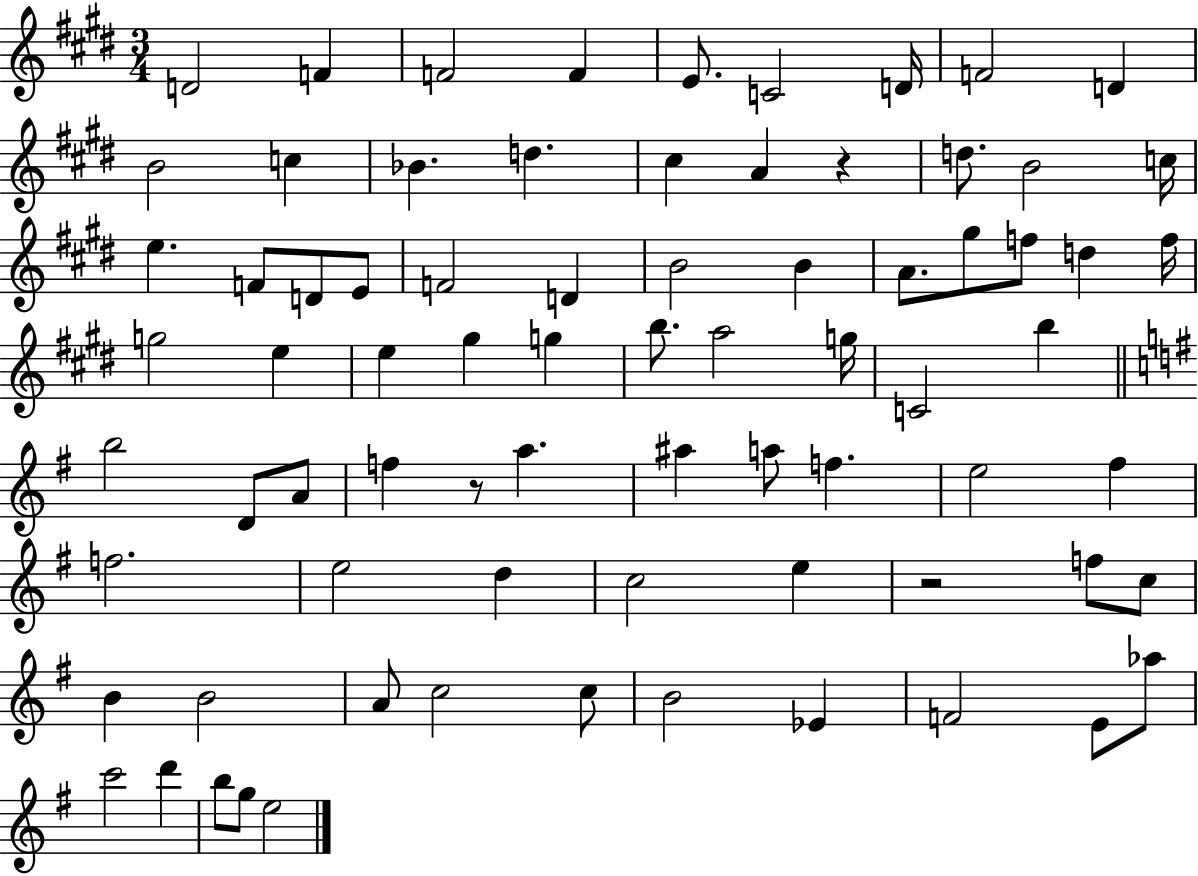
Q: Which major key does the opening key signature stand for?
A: E major